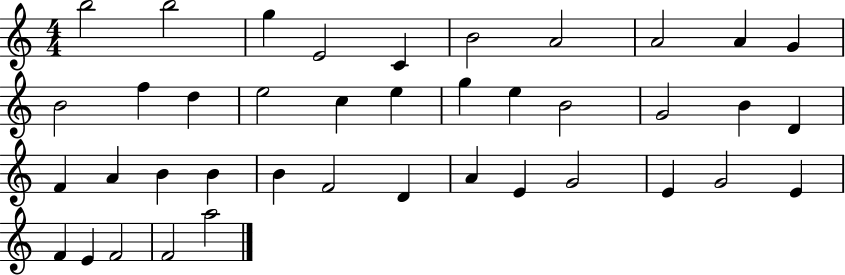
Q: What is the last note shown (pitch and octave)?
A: A5